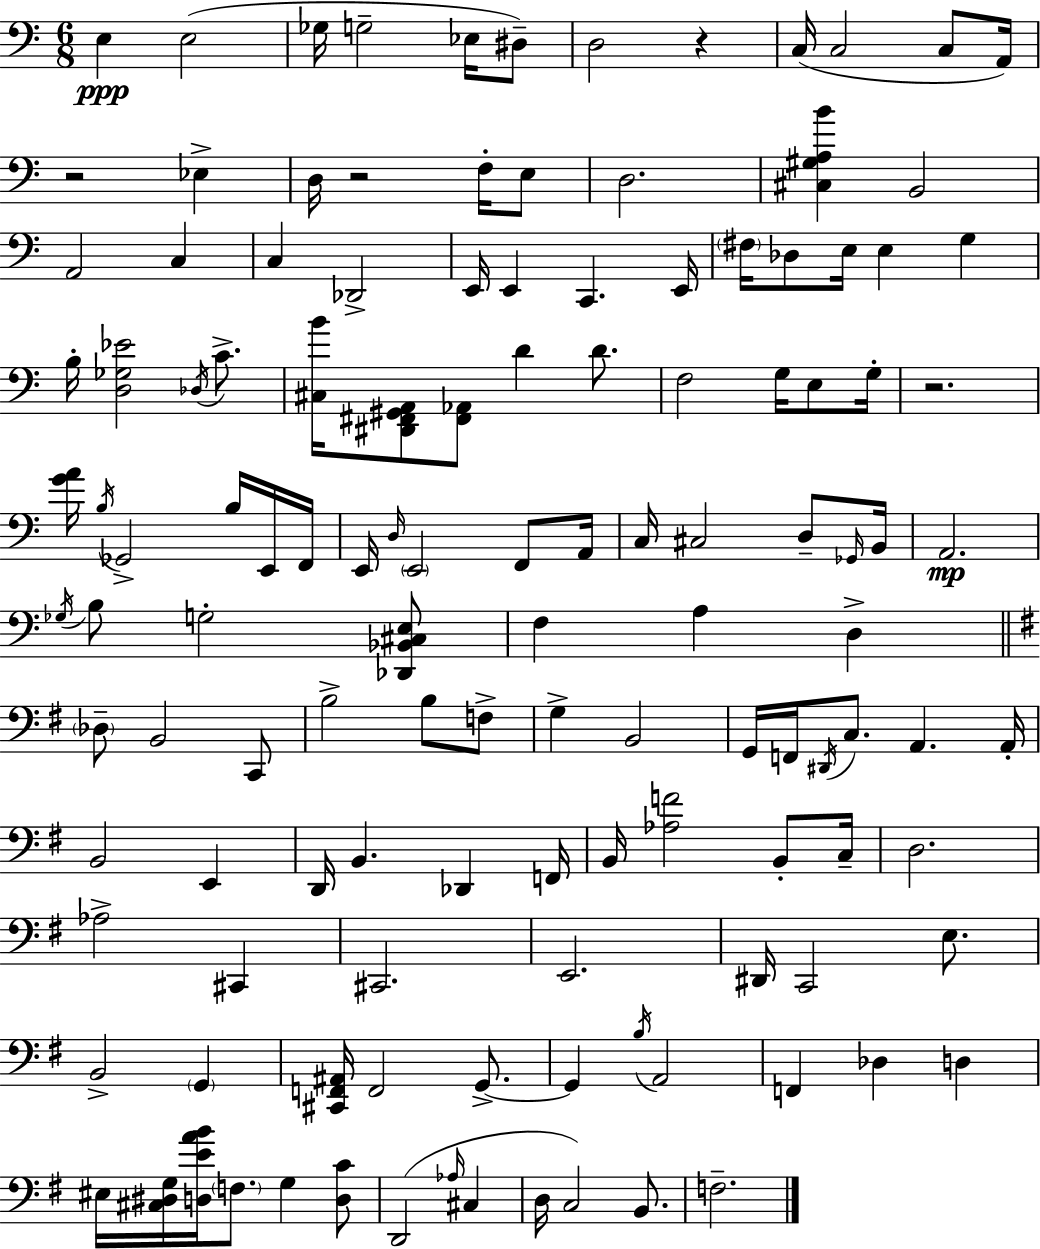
E3/q E3/h Gb3/s G3/h Eb3/s D#3/e D3/h R/q C3/s C3/h C3/e A2/s R/h Eb3/q D3/s R/h F3/s E3/e D3/h. [C#3,G#3,A3,B4]/q B2/h A2/h C3/q C3/q Db2/h E2/s E2/q C2/q. E2/s F#3/s Db3/e E3/s E3/q G3/q B3/s [D3,Gb3,Eb4]/h {Db3/s} C4/e. [C#3,B4]/s [D#2,F#2,G#2,A2]/e [F#2,Ab2]/e D4/q D4/e. F3/h G3/s E3/e G3/s R/h. [G4,A4]/s {B3/s} Gb2/h B3/s E2/s F2/s E2/s {D3/s} E2/h F2/e A2/s C3/s C#3/h D3/e {Gb2/s} B2/s A2/h. {Gb3/s} B3/e G3/h [Db2,Bb2,C#3,E3]/e F3/q A3/q D3/q Db3/e B2/h C2/e B3/h B3/e F3/e G3/q B2/h G2/s F2/s {D#2/s} C3/e. A2/q. A2/s B2/h E2/q D2/s B2/q. Db2/q F2/s B2/s [Ab3,F4]/h B2/e C3/s D3/h. Ab3/h C#2/q C#2/h. E2/h. D#2/s C2/h E3/e. B2/h G2/q [C#2,F2,A#2]/s F2/h G2/e. G2/q {B3/s} A2/h F2/q Db3/q D3/q E#3/s [C#3,D#3,G3]/s [D3,E4,A4,B4]/s F3/e. G3/q [D3,C4]/e D2/h {Ab3/s} C#3/q D3/s C3/h B2/e. F3/h.